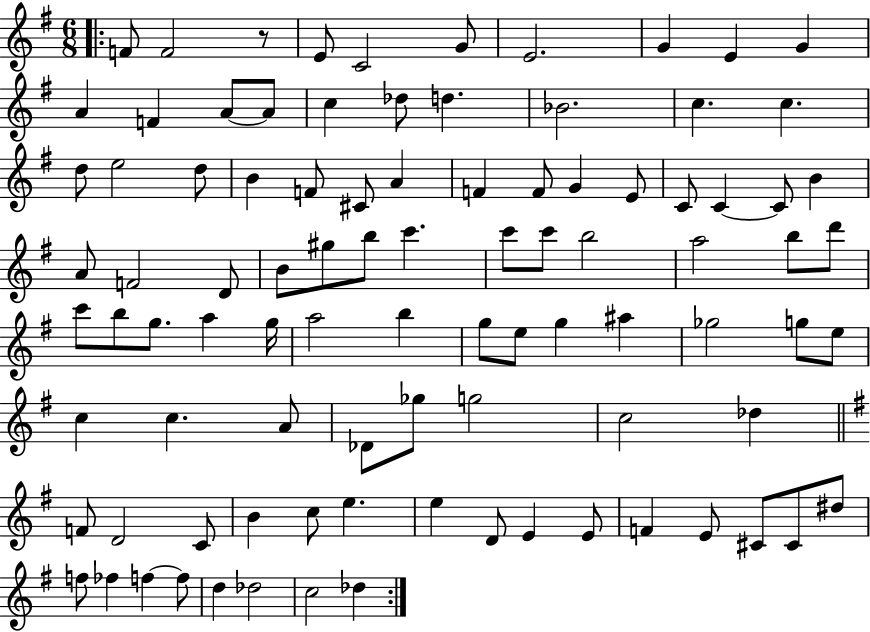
F4/e F4/h R/e E4/e C4/h G4/e E4/h. G4/q E4/q G4/q A4/q F4/q A4/e A4/e C5/q Db5/e D5/q. Bb4/h. C5/q. C5/q. D5/e E5/h D5/e B4/q F4/e C#4/e A4/q F4/q F4/e G4/q E4/e C4/e C4/q C4/e B4/q A4/e F4/h D4/e B4/e G#5/e B5/e C6/q. C6/e C6/e B5/h A5/h B5/e D6/e C6/e B5/e G5/e. A5/q G5/s A5/h B5/q G5/e E5/e G5/q A#5/q Gb5/h G5/e E5/e C5/q C5/q. A4/e Db4/e Gb5/e G5/h C5/h Db5/q F4/e D4/h C4/e B4/q C5/e E5/q. E5/q D4/e E4/q E4/e F4/q E4/e C#4/e C#4/e D#5/e F5/e Fb5/q F5/q F5/e D5/q Db5/h C5/h Db5/q